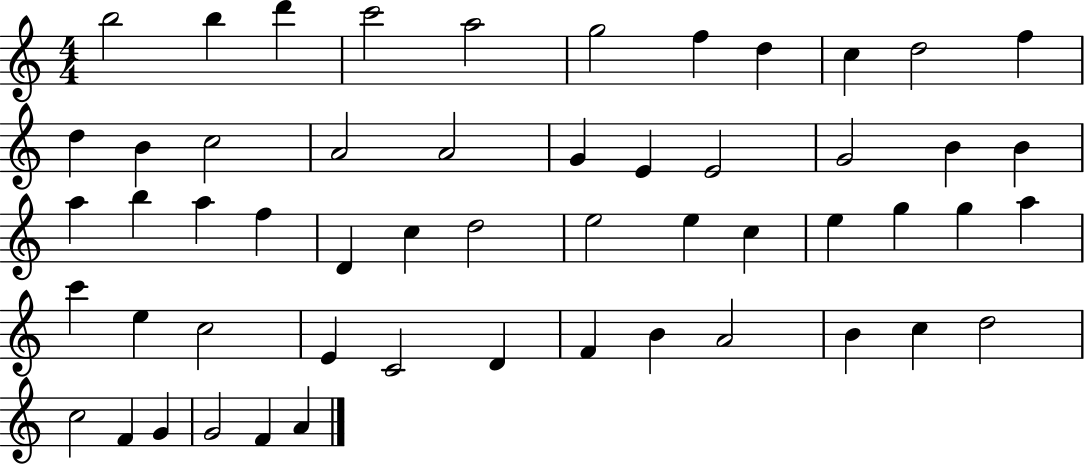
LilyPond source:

{
  \clef treble
  \numericTimeSignature
  \time 4/4
  \key c \major
  b''2 b''4 d'''4 | c'''2 a''2 | g''2 f''4 d''4 | c''4 d''2 f''4 | \break d''4 b'4 c''2 | a'2 a'2 | g'4 e'4 e'2 | g'2 b'4 b'4 | \break a''4 b''4 a''4 f''4 | d'4 c''4 d''2 | e''2 e''4 c''4 | e''4 g''4 g''4 a''4 | \break c'''4 e''4 c''2 | e'4 c'2 d'4 | f'4 b'4 a'2 | b'4 c''4 d''2 | \break c''2 f'4 g'4 | g'2 f'4 a'4 | \bar "|."
}